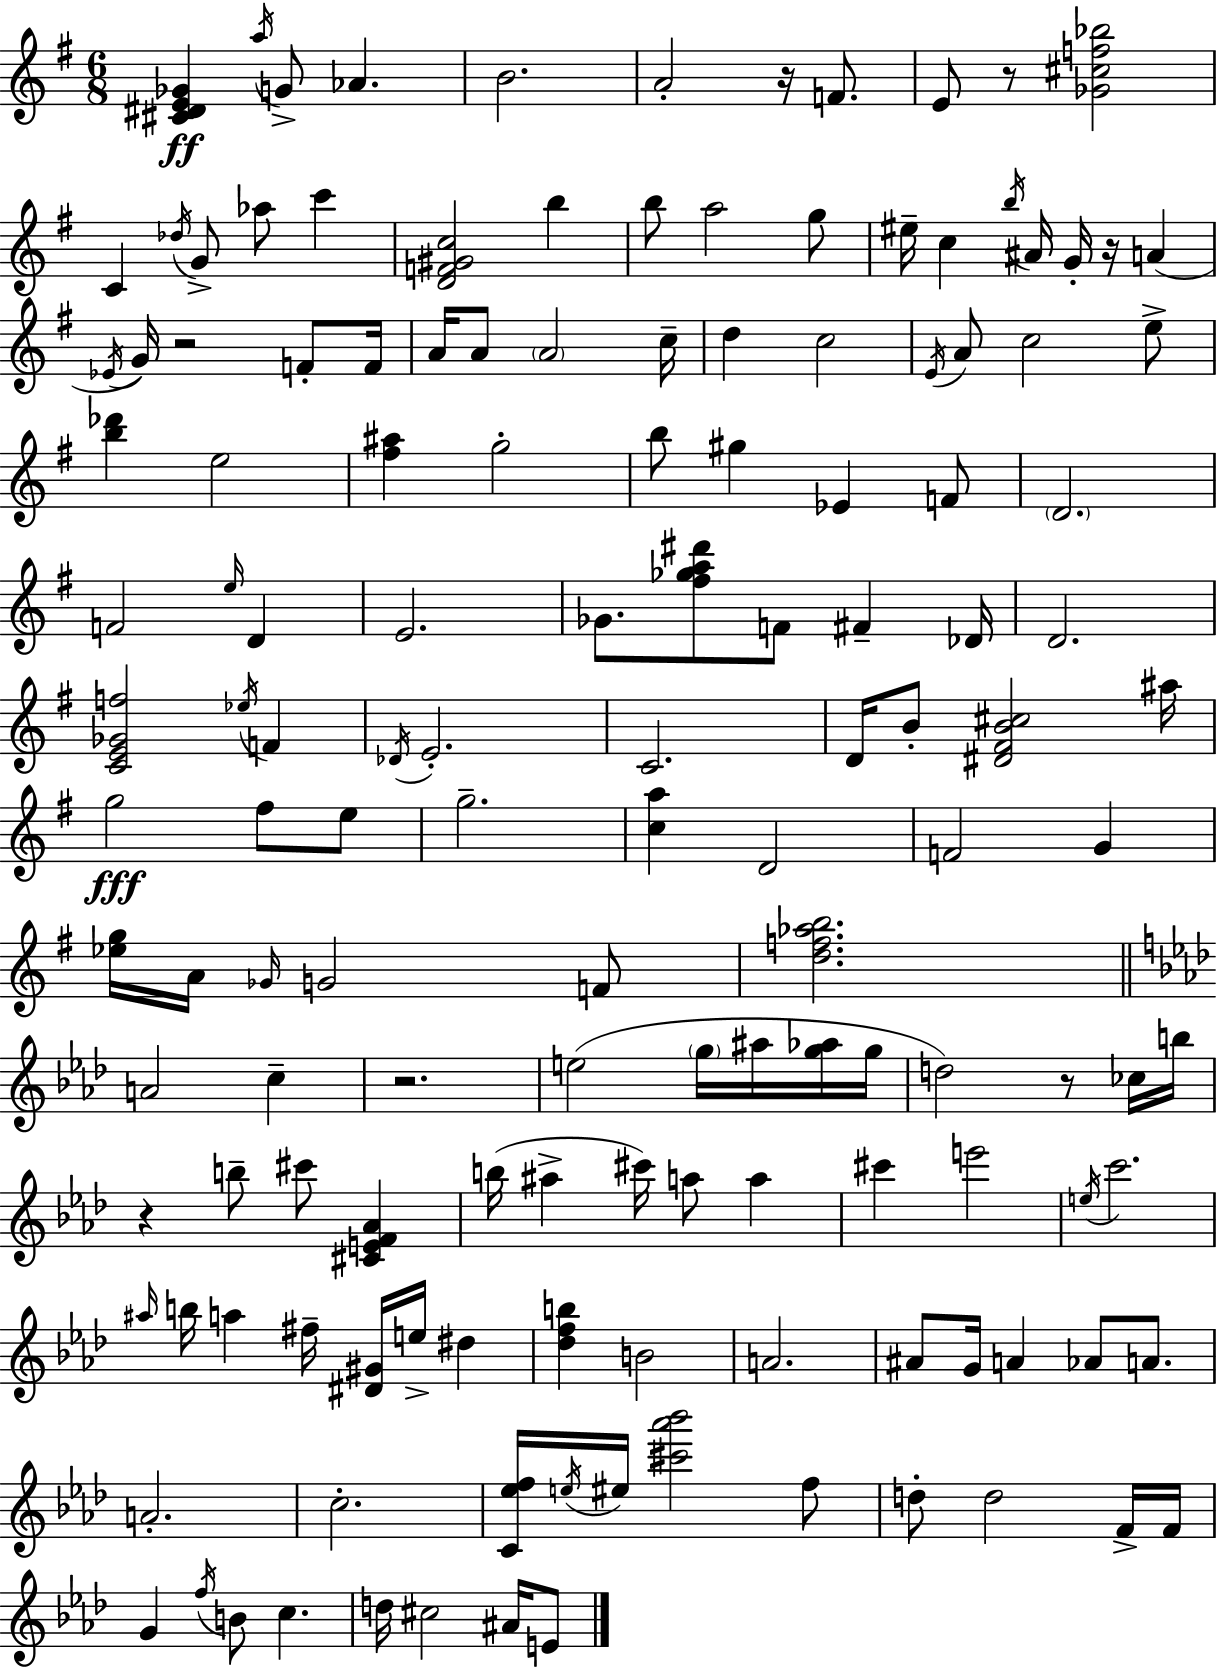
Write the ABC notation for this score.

X:1
T:
M:6/8
L:1/8
K:G
!ff![^C^DE_G]2 {/a/2} !accent!=G _A3 | B6 | .A4 z/2 =F3/2 | E z [_G^c=f_b]4 |
C2 {/_d/2} !accent!G _a c'2 | [D=F^Gc]4 b2 | b a4 g | !tenuto!^e/2 c2 {/b/2} ^A/2 .G/2 z/2 (=A2 |
{/_E/2} G/2) z4 .=F =F/2 | A/2 A A4 !tenuto!c/2 | d2 c4 | {/E/2} A c4 !accent!e |
[b_d']2 e4 | [f^a]2 .g4 | b ^g2 _E2 =F | D6 |
=F4 {e/2} D2 | E6 | _G3/2 [f_ga^d'] =F !tenuto!^F2 _D/2 | D6 |
[CE_G=f]4 {/_e/2} =F2 | {/_D/2} .E6 | C6 | D/2 .B [^DFB^c]4 ^a/2 |
!fff!g4 f e | !tenuto!g6 | [ca]2 D4 | =F4 G2 |
[_eg]/2 A/2 {_G/2} =G4 =F | [d=f_ab]6 ||
K:Ab
=A4 !tenuto!c2 | z6 | (=e4 g/2 ^a/2 [g_a]/2 g/2 | =d4) z _c/2 =b/2 |
z2 !tenuto!=b ^c' [^C=EFA]2 | (=b/2 !accent!^a2 ^c'/2) =a =a2 | ^c'2 =e'4 | {/=e/2} c'6 |
{^a/2} =b/2 =a2 !tenuto!^f/2 [^D^G]/2 !accent!=e/2 ^d2 | [df=b]2 =B4 | =A6 | ^A G/2 =A2 _A =A3/2 |
.=A6 | .c6 | [Cef]/2 {/=e/2} ^e/2 [^c'a'b']4 f | .=d =d4 !accent!F/2 F/2 |
G2 {/f/2} =B c3 | =d/2 ^c4 ^A/2 =E |]